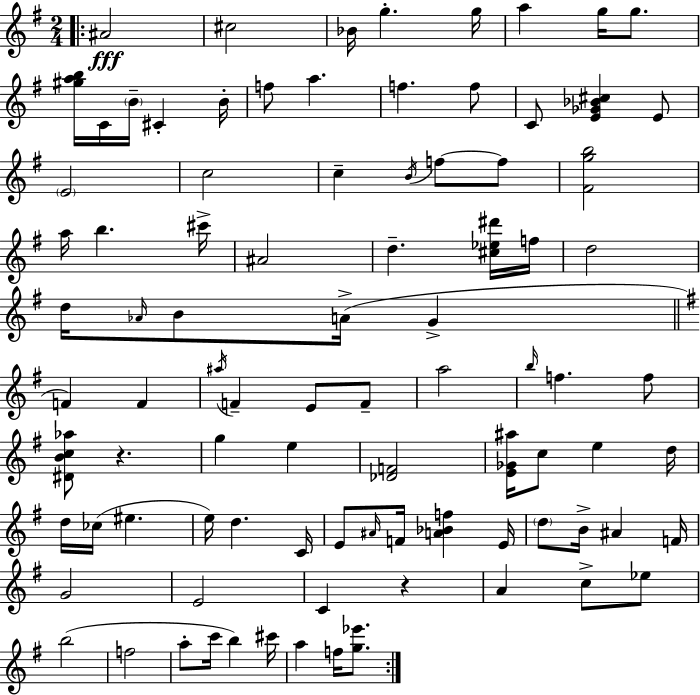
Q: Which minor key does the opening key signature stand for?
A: E minor